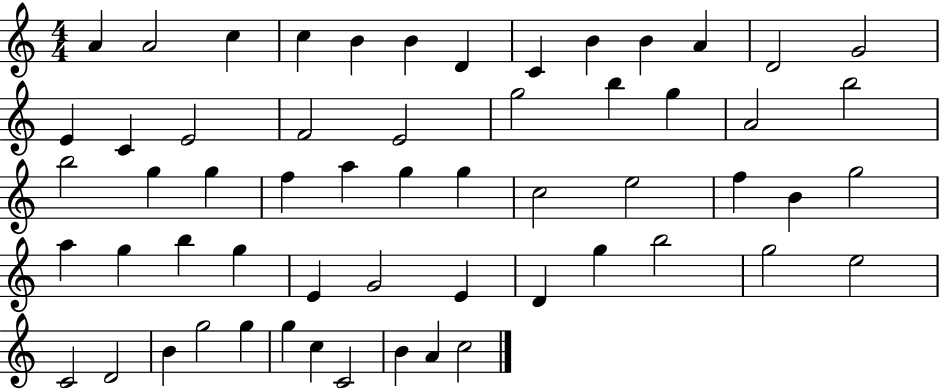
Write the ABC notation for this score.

X:1
T:
M:4/4
L:1/8
K:C
A2 A4 c2 | c2 B2 B2 D2 | C2 B2 B2 A2 | D4 G4 |
E2 C2 E4 | F4 E4 | g4 b2 g2 | A4 b4 |
b4 g2 g2 | f2 a2 g2 g2 | c4 e4 | f2 B2 g4 |
a2 g2 b2 g2 | E2 G4 E2 | D2 g2 b4 | g4 e4 |
C4 D4 | B2 g4 g2 | g2 c2 C4 | B2 A2 c4 |]